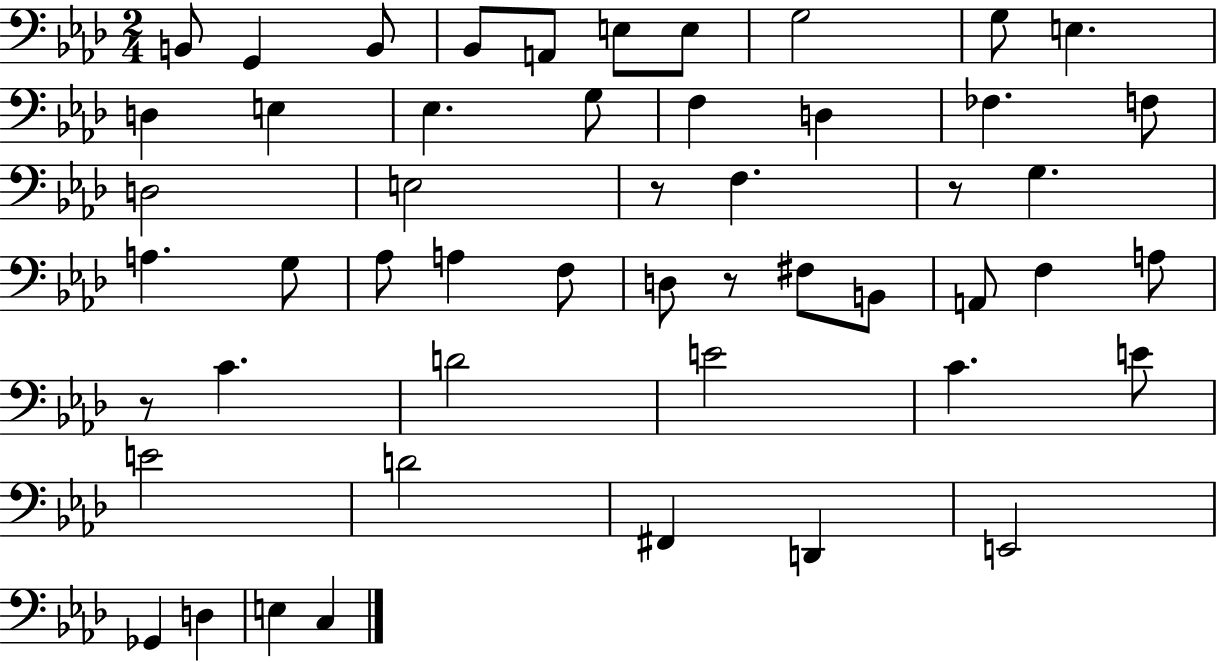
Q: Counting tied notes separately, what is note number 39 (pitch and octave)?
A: E4